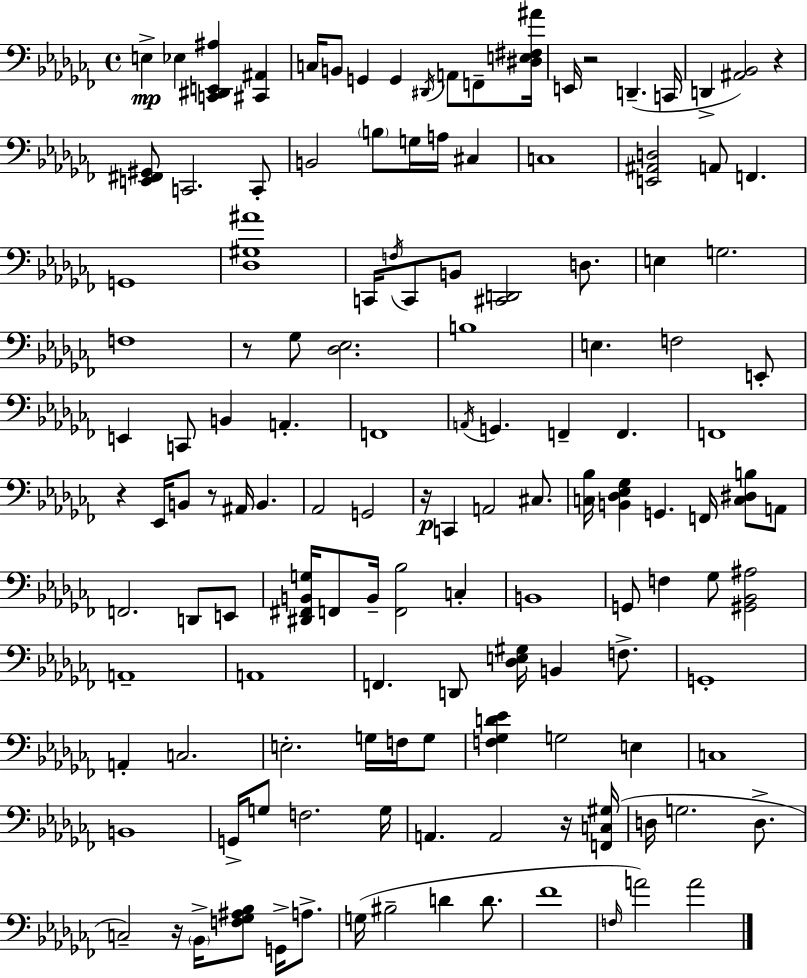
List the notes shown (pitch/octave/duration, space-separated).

E3/q Eb3/q [C2,D#2,E2,A#3]/q [C#2,A#2]/q C3/s B2/e G2/q G2/q {D#2/s} A2/e F2/e [D#3,E3,F#3,A#4]/s E2/s R/h D2/q. C2/s D2/q [A#2,Bb2]/h R/q [E2,F#2,G#2]/e C2/h. C2/e B2/h B3/e G3/s A3/s C#3/q C3/w [E2,A#2,D3]/h A2/e F2/q. G2/w [Db3,G#3,A#4]/w C2/s {F3/s} C2/e B2/e [C#2,D2]/h D3/e. E3/q G3/h. F3/w R/e Gb3/e [Db3,Eb3]/h. B3/w E3/q. F3/h E2/e E2/q C2/e B2/q A2/q. F2/w {A2/s} G2/q. F2/q F2/q. F2/w R/q Eb2/s B2/e R/e A#2/s B2/q. Ab2/h G2/h R/s C2/q A2/h C#3/e. [C3,Bb3]/s [B2,Db3,Eb3,Gb3]/q G2/q. F2/s [C3,D#3,B3]/e A2/e F2/h. D2/e E2/e [D#2,F#2,B2,G3]/s F2/e B2/s [F2,Bb3]/h C3/q B2/w G2/e F3/q Gb3/e [G#2,Bb2,A#3]/h A2/w A2/w F2/q. D2/e [Db3,E3,G#3]/s B2/q F3/e. G2/w A2/q C3/h. E3/h. G3/s F3/s G3/e [F3,Gb3,D4,Eb4]/q G3/h E3/q C3/w B2/w G2/s G3/e F3/h. G3/s A2/q. A2/h R/s [F2,C3,G#3]/s D3/s G3/h. D3/e. C3/h R/s Bb2/s [F3,Gb3,A#3,Bb3]/e G2/s A3/e. G3/s B#3/h D4/q D4/e. Fb4/w {F3/s} A4/h A4/h